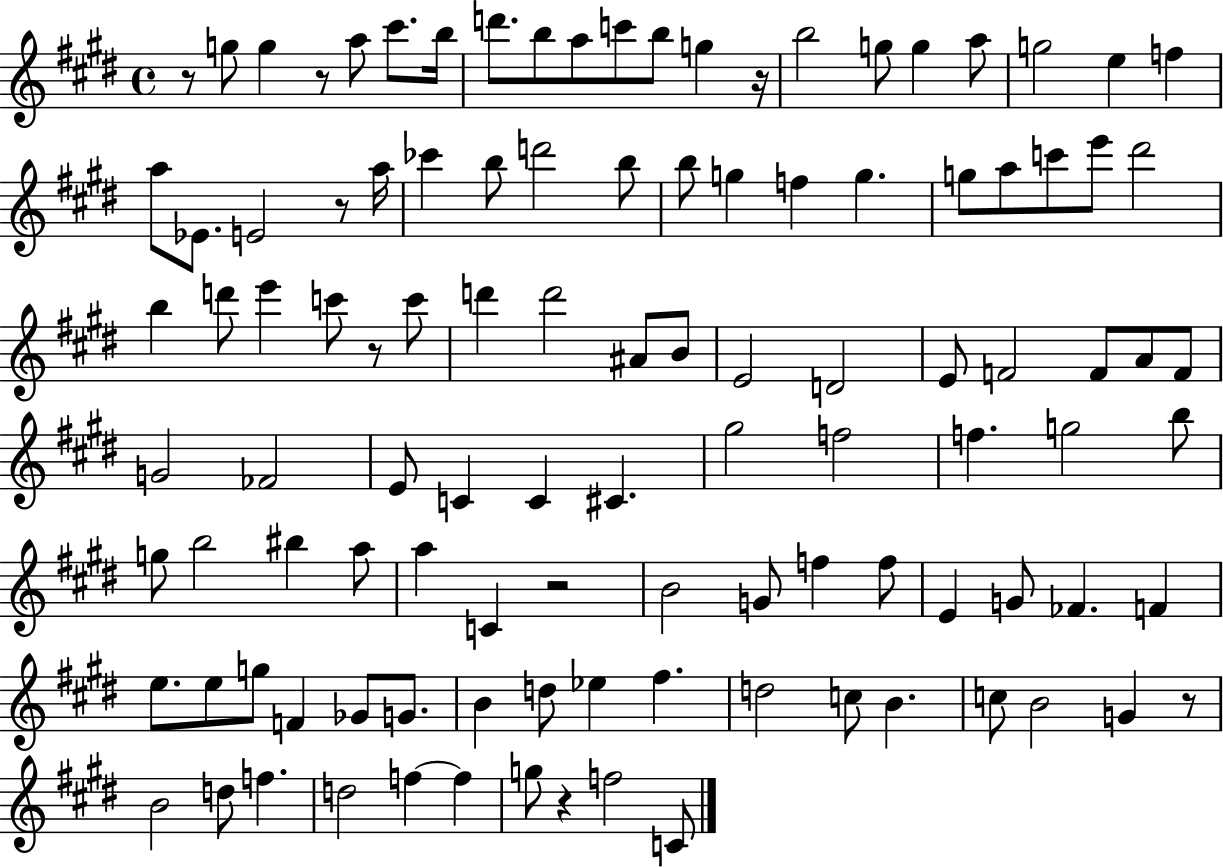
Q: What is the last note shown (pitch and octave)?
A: C4